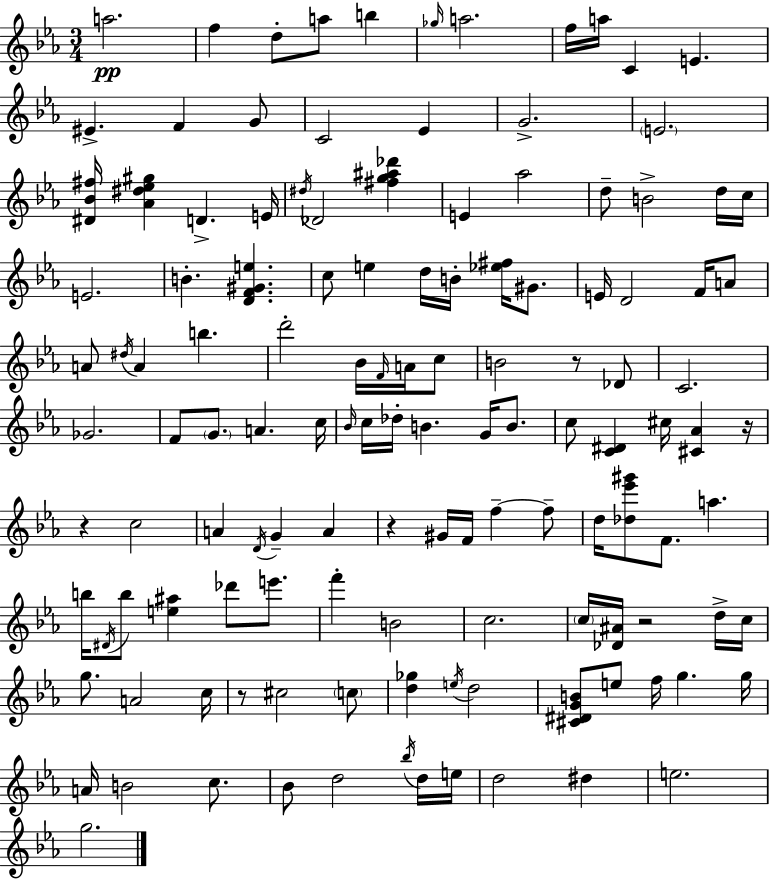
A5/h. F5/q D5/e A5/e B5/q {Gb5/s} A5/h. F5/s A5/s C4/q E4/q. E#4/q. F4/q G4/e C4/h Eb4/q G4/h. E4/h. [D#4,Bb4,F#5]/s [Ab4,D#5,Eb5,G#5]/q D4/q. E4/s {D#5/s} Db4/h [F#5,G5,A#5,Db6]/q E4/q Ab5/h D5/e B4/h D5/s C5/s E4/h. B4/q. [D4,F4,G#4,E5]/q. C5/e E5/q D5/s B4/s [Eb5,F#5]/s G#4/e. E4/s D4/h F4/s A4/e A4/e {D#5/s} A4/q B5/q. D6/h Bb4/s {F4/s} A4/s C5/e B4/h R/e Db4/e C4/h. Gb4/h. F4/e G4/e. A4/q. C5/s {Bb4/s} C5/s Db5/s B4/q. G4/s B4/e. C5/e [C4,D#4]/q C#5/s [C#4,Ab4]/q R/s R/q C5/h A4/q {D4/s} G4/q A4/q R/q G#4/s F4/s F5/q F5/e D5/s [Db5,Eb6,G#6]/e F4/e. A5/q. B5/s {D#4/s} B5/e [E5,A#5]/q Db6/e E6/e. F6/q B4/h C5/h. C5/s [Db4,A#4]/s R/h D5/s C5/s G5/e. A4/h C5/s R/e C#5/h C5/e [D5,Gb5]/q {E5/s} D5/h [C#4,D#4,G4,B4]/e E5/e F5/s G5/q. G5/s A4/s B4/h C5/e. Bb4/e D5/h {Bb5/s} D5/s E5/s D5/h D#5/q E5/h. G5/h.